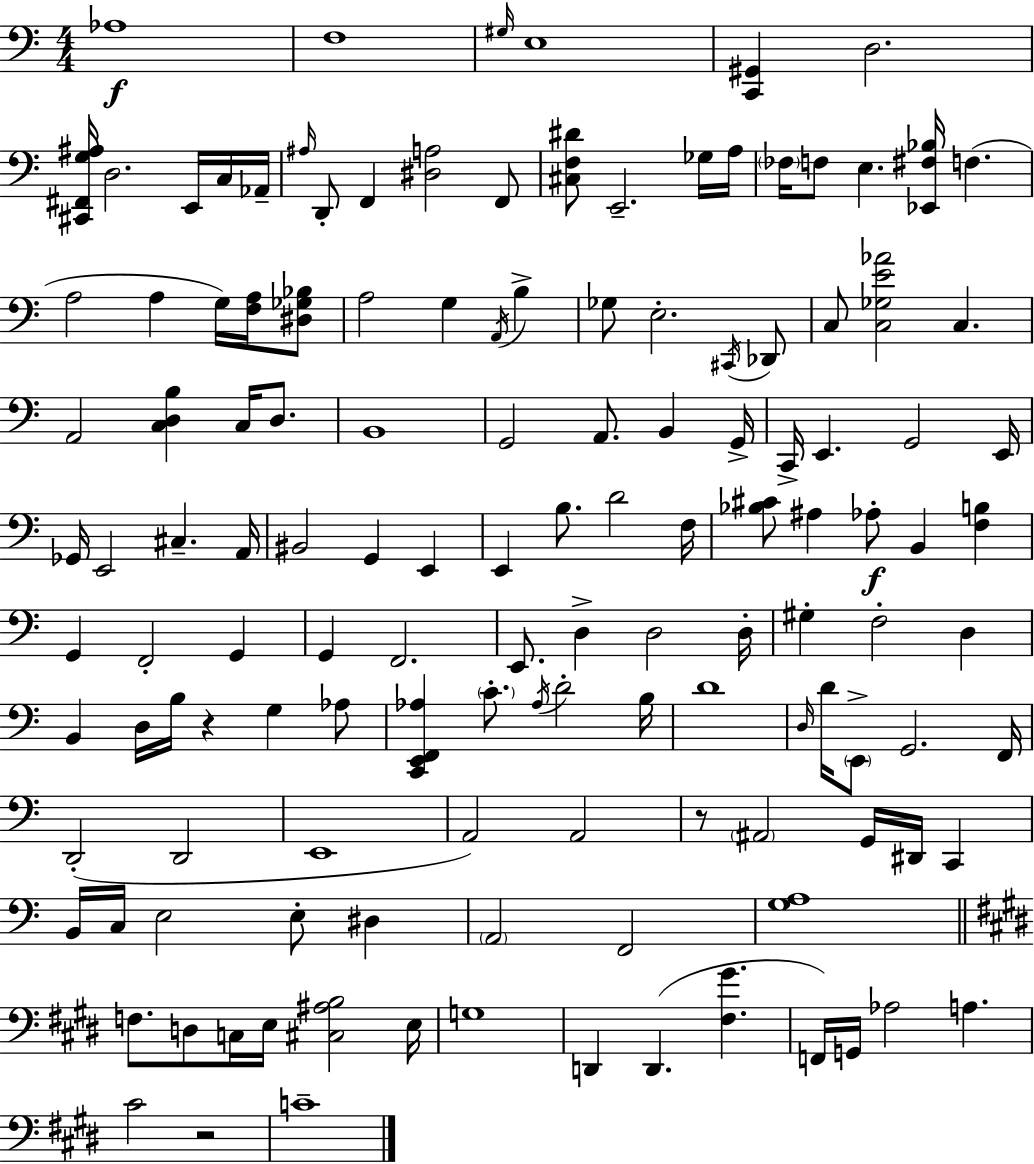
{
  \clef bass
  \numericTimeSignature
  \time 4/4
  \key a \minor
  aes1\f | f1 | \grace { gis16 } e1 | <c, gis,>4 d2. | \break <cis, fis, g ais>16 d2. e,16 c16 aes,16-- | \grace { ais16 } d,8-. f,4 <dis a>2 f,8 | <cis f dis'>8 e,2.-- ges16 a16 | \parenthesize fes16 f8 e4. <ees, fis bes>16 f4.( | \break a2 a4 g16) <f a>16 <dis ges bes>8 | a2 g4 \acciaccatura { a,16 } b4-> | ges8 e2.-. \acciaccatura { cis,16 } des,8 | c8 <c ges e' aes'>2 c4. | \break a,2 <c d b>4 c16 d8. | b,1 | g,2 a,8. b,4 g,16-> | c,16-> e,4. g,2 e,16 | \break ges,16 e,2 cis4.-- a,16 | bis,2 g,4 e,4 | e,4 b8. d'2 f16 | <bes cis'>8 ais4 aes8-.\f b,4 <f b>4 | \break g,4 f,2-. g,4 | g,4 f,2. | e,8. d4-> d2 d16-. | gis4-. f2-. d4 | \break b,4 d16 b16 r4 g4 aes8 | <c, e, f, aes>4 \parenthesize c'8.-. \acciaccatura { aes16 } d'2-. b16 | d'1 | \grace { d16 } d'16 \parenthesize e,8-> g,2. f,16 | \break d,2-.( d,2 | e,1 | a,2) a,2 | r8 \parenthesize ais,2 g,16 dis,16 c,4 | \break b,16 c16 e2 e8-. dis4 | \parenthesize a,2 f,2 | <g a>1 | \bar "||" \break \key e \major f8. d8 c16 e16 <cis ais b>2 e16 | g1 | d,4 d,4.( <fis gis'>4. | f,16) g,16 aes2 a4. | \break cis'2 r2 | c'1-- | \bar "|."
}